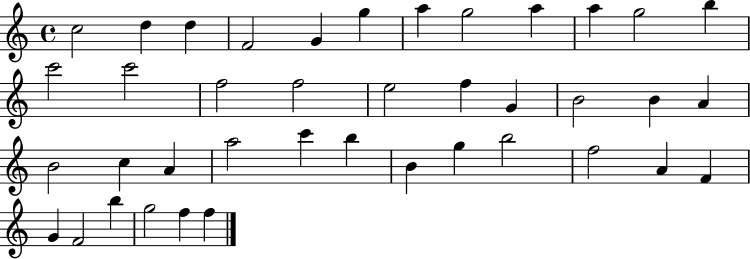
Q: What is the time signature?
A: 4/4